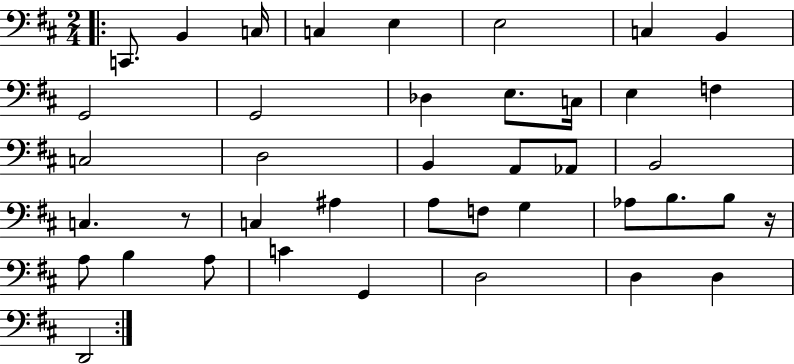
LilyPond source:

{
  \clef bass
  \numericTimeSignature
  \time 2/4
  \key d \major
  \repeat volta 2 { \bar ".|:" c,8. b,4 c16 | c4 e4 | e2 | c4 b,4 | \break g,2 | g,2 | des4 e8. c16 | e4 f4 | \break c2 | d2 | b,4 a,8 aes,8 | b,2 | \break c4. r8 | c4 ais4 | a8 f8 g4 | aes8 b8. b8 r16 | \break a8 b4 a8 | c'4 g,4 | d2 | d4 d4 | \break d,2 | }
}